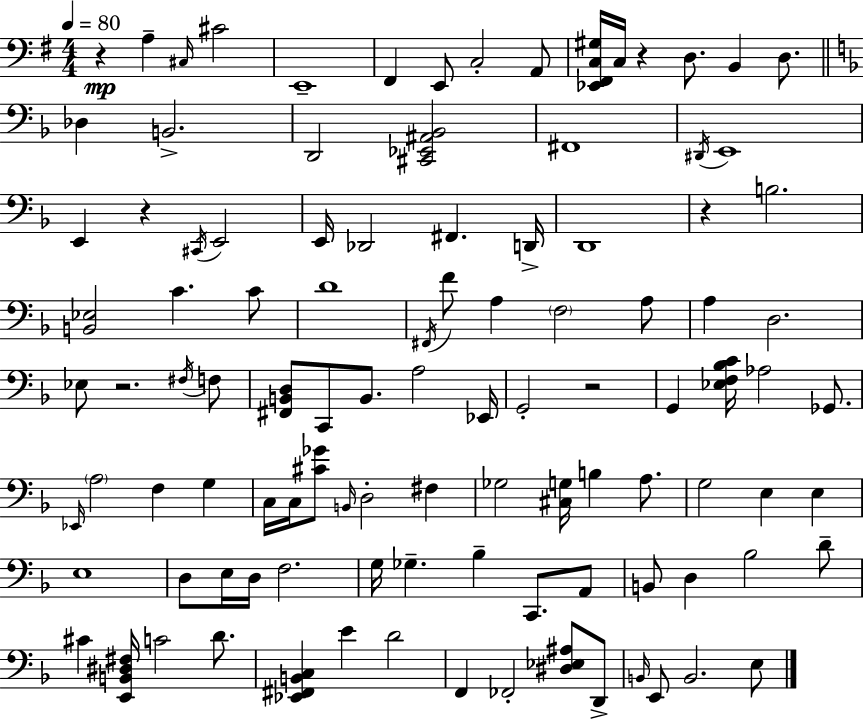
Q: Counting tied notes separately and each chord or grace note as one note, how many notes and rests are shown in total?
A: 105